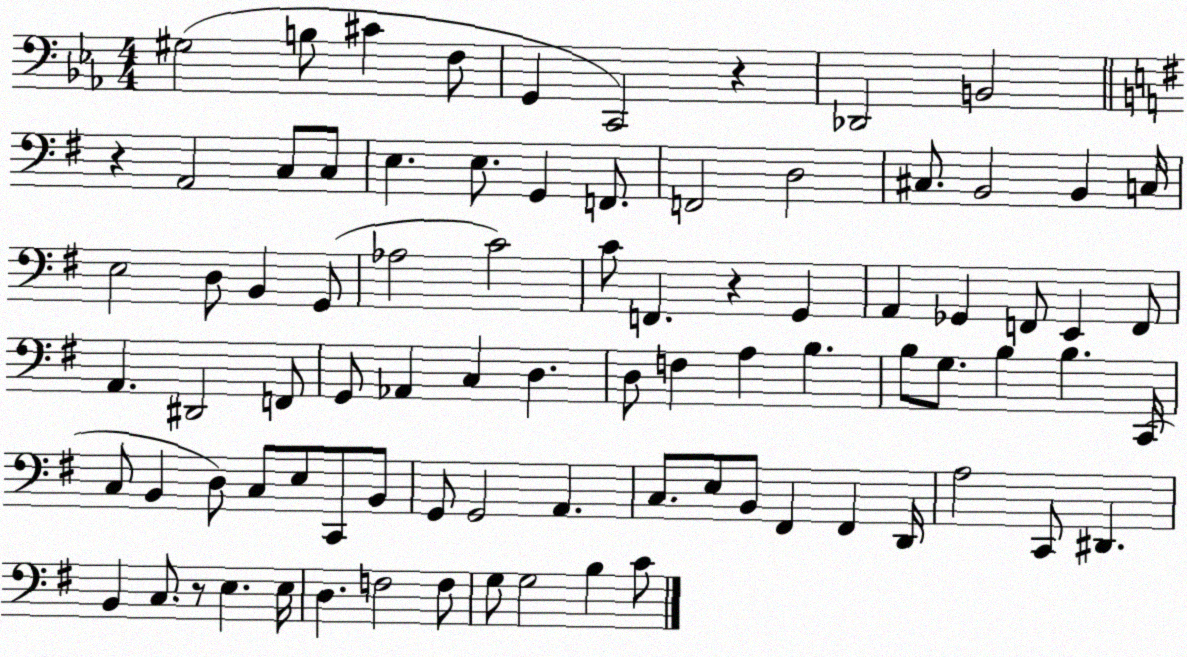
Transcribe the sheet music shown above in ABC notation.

X:1
T:
M:4/4
L:1/8
K:Eb clef=bass
(^G,4 =B, ^C2 F, | G,,2 C,,4) z2 | _D,,4 =B,,4 ||
K:Em clef=bass
z2 A,,4 C, C, | E,3 E,3/2 G,,2 =F,,3/2 | =F,,4 D,4 | ^C,3/2 B,,4 B,,2 =C,/2 |
E,4 D, B,,2 (G,, | _A,4 C4) | C =F,,3 z2 G,,2 | A,,2 _G,,2 =F,, E,,2 =F,, |
A,,3 ^D,,4 =F,, | G,, _A,,2 C,2 D,3 | D, =F,2 A,2 B,3 | B, G,3/2 B,2 B,3 (C,,/2 |
C, B,,2 D,) C, E, C,, B,, | G,, G,,4 A,,3 | C,3/2 E, B,, F,,2 F,,2 D,,/2 | A,4 C,, ^D,,3 |
B,,2 C,3/2 z E,3 E,/2 | D,3 =F,4 =F, | G, G,4 B,2 C |]